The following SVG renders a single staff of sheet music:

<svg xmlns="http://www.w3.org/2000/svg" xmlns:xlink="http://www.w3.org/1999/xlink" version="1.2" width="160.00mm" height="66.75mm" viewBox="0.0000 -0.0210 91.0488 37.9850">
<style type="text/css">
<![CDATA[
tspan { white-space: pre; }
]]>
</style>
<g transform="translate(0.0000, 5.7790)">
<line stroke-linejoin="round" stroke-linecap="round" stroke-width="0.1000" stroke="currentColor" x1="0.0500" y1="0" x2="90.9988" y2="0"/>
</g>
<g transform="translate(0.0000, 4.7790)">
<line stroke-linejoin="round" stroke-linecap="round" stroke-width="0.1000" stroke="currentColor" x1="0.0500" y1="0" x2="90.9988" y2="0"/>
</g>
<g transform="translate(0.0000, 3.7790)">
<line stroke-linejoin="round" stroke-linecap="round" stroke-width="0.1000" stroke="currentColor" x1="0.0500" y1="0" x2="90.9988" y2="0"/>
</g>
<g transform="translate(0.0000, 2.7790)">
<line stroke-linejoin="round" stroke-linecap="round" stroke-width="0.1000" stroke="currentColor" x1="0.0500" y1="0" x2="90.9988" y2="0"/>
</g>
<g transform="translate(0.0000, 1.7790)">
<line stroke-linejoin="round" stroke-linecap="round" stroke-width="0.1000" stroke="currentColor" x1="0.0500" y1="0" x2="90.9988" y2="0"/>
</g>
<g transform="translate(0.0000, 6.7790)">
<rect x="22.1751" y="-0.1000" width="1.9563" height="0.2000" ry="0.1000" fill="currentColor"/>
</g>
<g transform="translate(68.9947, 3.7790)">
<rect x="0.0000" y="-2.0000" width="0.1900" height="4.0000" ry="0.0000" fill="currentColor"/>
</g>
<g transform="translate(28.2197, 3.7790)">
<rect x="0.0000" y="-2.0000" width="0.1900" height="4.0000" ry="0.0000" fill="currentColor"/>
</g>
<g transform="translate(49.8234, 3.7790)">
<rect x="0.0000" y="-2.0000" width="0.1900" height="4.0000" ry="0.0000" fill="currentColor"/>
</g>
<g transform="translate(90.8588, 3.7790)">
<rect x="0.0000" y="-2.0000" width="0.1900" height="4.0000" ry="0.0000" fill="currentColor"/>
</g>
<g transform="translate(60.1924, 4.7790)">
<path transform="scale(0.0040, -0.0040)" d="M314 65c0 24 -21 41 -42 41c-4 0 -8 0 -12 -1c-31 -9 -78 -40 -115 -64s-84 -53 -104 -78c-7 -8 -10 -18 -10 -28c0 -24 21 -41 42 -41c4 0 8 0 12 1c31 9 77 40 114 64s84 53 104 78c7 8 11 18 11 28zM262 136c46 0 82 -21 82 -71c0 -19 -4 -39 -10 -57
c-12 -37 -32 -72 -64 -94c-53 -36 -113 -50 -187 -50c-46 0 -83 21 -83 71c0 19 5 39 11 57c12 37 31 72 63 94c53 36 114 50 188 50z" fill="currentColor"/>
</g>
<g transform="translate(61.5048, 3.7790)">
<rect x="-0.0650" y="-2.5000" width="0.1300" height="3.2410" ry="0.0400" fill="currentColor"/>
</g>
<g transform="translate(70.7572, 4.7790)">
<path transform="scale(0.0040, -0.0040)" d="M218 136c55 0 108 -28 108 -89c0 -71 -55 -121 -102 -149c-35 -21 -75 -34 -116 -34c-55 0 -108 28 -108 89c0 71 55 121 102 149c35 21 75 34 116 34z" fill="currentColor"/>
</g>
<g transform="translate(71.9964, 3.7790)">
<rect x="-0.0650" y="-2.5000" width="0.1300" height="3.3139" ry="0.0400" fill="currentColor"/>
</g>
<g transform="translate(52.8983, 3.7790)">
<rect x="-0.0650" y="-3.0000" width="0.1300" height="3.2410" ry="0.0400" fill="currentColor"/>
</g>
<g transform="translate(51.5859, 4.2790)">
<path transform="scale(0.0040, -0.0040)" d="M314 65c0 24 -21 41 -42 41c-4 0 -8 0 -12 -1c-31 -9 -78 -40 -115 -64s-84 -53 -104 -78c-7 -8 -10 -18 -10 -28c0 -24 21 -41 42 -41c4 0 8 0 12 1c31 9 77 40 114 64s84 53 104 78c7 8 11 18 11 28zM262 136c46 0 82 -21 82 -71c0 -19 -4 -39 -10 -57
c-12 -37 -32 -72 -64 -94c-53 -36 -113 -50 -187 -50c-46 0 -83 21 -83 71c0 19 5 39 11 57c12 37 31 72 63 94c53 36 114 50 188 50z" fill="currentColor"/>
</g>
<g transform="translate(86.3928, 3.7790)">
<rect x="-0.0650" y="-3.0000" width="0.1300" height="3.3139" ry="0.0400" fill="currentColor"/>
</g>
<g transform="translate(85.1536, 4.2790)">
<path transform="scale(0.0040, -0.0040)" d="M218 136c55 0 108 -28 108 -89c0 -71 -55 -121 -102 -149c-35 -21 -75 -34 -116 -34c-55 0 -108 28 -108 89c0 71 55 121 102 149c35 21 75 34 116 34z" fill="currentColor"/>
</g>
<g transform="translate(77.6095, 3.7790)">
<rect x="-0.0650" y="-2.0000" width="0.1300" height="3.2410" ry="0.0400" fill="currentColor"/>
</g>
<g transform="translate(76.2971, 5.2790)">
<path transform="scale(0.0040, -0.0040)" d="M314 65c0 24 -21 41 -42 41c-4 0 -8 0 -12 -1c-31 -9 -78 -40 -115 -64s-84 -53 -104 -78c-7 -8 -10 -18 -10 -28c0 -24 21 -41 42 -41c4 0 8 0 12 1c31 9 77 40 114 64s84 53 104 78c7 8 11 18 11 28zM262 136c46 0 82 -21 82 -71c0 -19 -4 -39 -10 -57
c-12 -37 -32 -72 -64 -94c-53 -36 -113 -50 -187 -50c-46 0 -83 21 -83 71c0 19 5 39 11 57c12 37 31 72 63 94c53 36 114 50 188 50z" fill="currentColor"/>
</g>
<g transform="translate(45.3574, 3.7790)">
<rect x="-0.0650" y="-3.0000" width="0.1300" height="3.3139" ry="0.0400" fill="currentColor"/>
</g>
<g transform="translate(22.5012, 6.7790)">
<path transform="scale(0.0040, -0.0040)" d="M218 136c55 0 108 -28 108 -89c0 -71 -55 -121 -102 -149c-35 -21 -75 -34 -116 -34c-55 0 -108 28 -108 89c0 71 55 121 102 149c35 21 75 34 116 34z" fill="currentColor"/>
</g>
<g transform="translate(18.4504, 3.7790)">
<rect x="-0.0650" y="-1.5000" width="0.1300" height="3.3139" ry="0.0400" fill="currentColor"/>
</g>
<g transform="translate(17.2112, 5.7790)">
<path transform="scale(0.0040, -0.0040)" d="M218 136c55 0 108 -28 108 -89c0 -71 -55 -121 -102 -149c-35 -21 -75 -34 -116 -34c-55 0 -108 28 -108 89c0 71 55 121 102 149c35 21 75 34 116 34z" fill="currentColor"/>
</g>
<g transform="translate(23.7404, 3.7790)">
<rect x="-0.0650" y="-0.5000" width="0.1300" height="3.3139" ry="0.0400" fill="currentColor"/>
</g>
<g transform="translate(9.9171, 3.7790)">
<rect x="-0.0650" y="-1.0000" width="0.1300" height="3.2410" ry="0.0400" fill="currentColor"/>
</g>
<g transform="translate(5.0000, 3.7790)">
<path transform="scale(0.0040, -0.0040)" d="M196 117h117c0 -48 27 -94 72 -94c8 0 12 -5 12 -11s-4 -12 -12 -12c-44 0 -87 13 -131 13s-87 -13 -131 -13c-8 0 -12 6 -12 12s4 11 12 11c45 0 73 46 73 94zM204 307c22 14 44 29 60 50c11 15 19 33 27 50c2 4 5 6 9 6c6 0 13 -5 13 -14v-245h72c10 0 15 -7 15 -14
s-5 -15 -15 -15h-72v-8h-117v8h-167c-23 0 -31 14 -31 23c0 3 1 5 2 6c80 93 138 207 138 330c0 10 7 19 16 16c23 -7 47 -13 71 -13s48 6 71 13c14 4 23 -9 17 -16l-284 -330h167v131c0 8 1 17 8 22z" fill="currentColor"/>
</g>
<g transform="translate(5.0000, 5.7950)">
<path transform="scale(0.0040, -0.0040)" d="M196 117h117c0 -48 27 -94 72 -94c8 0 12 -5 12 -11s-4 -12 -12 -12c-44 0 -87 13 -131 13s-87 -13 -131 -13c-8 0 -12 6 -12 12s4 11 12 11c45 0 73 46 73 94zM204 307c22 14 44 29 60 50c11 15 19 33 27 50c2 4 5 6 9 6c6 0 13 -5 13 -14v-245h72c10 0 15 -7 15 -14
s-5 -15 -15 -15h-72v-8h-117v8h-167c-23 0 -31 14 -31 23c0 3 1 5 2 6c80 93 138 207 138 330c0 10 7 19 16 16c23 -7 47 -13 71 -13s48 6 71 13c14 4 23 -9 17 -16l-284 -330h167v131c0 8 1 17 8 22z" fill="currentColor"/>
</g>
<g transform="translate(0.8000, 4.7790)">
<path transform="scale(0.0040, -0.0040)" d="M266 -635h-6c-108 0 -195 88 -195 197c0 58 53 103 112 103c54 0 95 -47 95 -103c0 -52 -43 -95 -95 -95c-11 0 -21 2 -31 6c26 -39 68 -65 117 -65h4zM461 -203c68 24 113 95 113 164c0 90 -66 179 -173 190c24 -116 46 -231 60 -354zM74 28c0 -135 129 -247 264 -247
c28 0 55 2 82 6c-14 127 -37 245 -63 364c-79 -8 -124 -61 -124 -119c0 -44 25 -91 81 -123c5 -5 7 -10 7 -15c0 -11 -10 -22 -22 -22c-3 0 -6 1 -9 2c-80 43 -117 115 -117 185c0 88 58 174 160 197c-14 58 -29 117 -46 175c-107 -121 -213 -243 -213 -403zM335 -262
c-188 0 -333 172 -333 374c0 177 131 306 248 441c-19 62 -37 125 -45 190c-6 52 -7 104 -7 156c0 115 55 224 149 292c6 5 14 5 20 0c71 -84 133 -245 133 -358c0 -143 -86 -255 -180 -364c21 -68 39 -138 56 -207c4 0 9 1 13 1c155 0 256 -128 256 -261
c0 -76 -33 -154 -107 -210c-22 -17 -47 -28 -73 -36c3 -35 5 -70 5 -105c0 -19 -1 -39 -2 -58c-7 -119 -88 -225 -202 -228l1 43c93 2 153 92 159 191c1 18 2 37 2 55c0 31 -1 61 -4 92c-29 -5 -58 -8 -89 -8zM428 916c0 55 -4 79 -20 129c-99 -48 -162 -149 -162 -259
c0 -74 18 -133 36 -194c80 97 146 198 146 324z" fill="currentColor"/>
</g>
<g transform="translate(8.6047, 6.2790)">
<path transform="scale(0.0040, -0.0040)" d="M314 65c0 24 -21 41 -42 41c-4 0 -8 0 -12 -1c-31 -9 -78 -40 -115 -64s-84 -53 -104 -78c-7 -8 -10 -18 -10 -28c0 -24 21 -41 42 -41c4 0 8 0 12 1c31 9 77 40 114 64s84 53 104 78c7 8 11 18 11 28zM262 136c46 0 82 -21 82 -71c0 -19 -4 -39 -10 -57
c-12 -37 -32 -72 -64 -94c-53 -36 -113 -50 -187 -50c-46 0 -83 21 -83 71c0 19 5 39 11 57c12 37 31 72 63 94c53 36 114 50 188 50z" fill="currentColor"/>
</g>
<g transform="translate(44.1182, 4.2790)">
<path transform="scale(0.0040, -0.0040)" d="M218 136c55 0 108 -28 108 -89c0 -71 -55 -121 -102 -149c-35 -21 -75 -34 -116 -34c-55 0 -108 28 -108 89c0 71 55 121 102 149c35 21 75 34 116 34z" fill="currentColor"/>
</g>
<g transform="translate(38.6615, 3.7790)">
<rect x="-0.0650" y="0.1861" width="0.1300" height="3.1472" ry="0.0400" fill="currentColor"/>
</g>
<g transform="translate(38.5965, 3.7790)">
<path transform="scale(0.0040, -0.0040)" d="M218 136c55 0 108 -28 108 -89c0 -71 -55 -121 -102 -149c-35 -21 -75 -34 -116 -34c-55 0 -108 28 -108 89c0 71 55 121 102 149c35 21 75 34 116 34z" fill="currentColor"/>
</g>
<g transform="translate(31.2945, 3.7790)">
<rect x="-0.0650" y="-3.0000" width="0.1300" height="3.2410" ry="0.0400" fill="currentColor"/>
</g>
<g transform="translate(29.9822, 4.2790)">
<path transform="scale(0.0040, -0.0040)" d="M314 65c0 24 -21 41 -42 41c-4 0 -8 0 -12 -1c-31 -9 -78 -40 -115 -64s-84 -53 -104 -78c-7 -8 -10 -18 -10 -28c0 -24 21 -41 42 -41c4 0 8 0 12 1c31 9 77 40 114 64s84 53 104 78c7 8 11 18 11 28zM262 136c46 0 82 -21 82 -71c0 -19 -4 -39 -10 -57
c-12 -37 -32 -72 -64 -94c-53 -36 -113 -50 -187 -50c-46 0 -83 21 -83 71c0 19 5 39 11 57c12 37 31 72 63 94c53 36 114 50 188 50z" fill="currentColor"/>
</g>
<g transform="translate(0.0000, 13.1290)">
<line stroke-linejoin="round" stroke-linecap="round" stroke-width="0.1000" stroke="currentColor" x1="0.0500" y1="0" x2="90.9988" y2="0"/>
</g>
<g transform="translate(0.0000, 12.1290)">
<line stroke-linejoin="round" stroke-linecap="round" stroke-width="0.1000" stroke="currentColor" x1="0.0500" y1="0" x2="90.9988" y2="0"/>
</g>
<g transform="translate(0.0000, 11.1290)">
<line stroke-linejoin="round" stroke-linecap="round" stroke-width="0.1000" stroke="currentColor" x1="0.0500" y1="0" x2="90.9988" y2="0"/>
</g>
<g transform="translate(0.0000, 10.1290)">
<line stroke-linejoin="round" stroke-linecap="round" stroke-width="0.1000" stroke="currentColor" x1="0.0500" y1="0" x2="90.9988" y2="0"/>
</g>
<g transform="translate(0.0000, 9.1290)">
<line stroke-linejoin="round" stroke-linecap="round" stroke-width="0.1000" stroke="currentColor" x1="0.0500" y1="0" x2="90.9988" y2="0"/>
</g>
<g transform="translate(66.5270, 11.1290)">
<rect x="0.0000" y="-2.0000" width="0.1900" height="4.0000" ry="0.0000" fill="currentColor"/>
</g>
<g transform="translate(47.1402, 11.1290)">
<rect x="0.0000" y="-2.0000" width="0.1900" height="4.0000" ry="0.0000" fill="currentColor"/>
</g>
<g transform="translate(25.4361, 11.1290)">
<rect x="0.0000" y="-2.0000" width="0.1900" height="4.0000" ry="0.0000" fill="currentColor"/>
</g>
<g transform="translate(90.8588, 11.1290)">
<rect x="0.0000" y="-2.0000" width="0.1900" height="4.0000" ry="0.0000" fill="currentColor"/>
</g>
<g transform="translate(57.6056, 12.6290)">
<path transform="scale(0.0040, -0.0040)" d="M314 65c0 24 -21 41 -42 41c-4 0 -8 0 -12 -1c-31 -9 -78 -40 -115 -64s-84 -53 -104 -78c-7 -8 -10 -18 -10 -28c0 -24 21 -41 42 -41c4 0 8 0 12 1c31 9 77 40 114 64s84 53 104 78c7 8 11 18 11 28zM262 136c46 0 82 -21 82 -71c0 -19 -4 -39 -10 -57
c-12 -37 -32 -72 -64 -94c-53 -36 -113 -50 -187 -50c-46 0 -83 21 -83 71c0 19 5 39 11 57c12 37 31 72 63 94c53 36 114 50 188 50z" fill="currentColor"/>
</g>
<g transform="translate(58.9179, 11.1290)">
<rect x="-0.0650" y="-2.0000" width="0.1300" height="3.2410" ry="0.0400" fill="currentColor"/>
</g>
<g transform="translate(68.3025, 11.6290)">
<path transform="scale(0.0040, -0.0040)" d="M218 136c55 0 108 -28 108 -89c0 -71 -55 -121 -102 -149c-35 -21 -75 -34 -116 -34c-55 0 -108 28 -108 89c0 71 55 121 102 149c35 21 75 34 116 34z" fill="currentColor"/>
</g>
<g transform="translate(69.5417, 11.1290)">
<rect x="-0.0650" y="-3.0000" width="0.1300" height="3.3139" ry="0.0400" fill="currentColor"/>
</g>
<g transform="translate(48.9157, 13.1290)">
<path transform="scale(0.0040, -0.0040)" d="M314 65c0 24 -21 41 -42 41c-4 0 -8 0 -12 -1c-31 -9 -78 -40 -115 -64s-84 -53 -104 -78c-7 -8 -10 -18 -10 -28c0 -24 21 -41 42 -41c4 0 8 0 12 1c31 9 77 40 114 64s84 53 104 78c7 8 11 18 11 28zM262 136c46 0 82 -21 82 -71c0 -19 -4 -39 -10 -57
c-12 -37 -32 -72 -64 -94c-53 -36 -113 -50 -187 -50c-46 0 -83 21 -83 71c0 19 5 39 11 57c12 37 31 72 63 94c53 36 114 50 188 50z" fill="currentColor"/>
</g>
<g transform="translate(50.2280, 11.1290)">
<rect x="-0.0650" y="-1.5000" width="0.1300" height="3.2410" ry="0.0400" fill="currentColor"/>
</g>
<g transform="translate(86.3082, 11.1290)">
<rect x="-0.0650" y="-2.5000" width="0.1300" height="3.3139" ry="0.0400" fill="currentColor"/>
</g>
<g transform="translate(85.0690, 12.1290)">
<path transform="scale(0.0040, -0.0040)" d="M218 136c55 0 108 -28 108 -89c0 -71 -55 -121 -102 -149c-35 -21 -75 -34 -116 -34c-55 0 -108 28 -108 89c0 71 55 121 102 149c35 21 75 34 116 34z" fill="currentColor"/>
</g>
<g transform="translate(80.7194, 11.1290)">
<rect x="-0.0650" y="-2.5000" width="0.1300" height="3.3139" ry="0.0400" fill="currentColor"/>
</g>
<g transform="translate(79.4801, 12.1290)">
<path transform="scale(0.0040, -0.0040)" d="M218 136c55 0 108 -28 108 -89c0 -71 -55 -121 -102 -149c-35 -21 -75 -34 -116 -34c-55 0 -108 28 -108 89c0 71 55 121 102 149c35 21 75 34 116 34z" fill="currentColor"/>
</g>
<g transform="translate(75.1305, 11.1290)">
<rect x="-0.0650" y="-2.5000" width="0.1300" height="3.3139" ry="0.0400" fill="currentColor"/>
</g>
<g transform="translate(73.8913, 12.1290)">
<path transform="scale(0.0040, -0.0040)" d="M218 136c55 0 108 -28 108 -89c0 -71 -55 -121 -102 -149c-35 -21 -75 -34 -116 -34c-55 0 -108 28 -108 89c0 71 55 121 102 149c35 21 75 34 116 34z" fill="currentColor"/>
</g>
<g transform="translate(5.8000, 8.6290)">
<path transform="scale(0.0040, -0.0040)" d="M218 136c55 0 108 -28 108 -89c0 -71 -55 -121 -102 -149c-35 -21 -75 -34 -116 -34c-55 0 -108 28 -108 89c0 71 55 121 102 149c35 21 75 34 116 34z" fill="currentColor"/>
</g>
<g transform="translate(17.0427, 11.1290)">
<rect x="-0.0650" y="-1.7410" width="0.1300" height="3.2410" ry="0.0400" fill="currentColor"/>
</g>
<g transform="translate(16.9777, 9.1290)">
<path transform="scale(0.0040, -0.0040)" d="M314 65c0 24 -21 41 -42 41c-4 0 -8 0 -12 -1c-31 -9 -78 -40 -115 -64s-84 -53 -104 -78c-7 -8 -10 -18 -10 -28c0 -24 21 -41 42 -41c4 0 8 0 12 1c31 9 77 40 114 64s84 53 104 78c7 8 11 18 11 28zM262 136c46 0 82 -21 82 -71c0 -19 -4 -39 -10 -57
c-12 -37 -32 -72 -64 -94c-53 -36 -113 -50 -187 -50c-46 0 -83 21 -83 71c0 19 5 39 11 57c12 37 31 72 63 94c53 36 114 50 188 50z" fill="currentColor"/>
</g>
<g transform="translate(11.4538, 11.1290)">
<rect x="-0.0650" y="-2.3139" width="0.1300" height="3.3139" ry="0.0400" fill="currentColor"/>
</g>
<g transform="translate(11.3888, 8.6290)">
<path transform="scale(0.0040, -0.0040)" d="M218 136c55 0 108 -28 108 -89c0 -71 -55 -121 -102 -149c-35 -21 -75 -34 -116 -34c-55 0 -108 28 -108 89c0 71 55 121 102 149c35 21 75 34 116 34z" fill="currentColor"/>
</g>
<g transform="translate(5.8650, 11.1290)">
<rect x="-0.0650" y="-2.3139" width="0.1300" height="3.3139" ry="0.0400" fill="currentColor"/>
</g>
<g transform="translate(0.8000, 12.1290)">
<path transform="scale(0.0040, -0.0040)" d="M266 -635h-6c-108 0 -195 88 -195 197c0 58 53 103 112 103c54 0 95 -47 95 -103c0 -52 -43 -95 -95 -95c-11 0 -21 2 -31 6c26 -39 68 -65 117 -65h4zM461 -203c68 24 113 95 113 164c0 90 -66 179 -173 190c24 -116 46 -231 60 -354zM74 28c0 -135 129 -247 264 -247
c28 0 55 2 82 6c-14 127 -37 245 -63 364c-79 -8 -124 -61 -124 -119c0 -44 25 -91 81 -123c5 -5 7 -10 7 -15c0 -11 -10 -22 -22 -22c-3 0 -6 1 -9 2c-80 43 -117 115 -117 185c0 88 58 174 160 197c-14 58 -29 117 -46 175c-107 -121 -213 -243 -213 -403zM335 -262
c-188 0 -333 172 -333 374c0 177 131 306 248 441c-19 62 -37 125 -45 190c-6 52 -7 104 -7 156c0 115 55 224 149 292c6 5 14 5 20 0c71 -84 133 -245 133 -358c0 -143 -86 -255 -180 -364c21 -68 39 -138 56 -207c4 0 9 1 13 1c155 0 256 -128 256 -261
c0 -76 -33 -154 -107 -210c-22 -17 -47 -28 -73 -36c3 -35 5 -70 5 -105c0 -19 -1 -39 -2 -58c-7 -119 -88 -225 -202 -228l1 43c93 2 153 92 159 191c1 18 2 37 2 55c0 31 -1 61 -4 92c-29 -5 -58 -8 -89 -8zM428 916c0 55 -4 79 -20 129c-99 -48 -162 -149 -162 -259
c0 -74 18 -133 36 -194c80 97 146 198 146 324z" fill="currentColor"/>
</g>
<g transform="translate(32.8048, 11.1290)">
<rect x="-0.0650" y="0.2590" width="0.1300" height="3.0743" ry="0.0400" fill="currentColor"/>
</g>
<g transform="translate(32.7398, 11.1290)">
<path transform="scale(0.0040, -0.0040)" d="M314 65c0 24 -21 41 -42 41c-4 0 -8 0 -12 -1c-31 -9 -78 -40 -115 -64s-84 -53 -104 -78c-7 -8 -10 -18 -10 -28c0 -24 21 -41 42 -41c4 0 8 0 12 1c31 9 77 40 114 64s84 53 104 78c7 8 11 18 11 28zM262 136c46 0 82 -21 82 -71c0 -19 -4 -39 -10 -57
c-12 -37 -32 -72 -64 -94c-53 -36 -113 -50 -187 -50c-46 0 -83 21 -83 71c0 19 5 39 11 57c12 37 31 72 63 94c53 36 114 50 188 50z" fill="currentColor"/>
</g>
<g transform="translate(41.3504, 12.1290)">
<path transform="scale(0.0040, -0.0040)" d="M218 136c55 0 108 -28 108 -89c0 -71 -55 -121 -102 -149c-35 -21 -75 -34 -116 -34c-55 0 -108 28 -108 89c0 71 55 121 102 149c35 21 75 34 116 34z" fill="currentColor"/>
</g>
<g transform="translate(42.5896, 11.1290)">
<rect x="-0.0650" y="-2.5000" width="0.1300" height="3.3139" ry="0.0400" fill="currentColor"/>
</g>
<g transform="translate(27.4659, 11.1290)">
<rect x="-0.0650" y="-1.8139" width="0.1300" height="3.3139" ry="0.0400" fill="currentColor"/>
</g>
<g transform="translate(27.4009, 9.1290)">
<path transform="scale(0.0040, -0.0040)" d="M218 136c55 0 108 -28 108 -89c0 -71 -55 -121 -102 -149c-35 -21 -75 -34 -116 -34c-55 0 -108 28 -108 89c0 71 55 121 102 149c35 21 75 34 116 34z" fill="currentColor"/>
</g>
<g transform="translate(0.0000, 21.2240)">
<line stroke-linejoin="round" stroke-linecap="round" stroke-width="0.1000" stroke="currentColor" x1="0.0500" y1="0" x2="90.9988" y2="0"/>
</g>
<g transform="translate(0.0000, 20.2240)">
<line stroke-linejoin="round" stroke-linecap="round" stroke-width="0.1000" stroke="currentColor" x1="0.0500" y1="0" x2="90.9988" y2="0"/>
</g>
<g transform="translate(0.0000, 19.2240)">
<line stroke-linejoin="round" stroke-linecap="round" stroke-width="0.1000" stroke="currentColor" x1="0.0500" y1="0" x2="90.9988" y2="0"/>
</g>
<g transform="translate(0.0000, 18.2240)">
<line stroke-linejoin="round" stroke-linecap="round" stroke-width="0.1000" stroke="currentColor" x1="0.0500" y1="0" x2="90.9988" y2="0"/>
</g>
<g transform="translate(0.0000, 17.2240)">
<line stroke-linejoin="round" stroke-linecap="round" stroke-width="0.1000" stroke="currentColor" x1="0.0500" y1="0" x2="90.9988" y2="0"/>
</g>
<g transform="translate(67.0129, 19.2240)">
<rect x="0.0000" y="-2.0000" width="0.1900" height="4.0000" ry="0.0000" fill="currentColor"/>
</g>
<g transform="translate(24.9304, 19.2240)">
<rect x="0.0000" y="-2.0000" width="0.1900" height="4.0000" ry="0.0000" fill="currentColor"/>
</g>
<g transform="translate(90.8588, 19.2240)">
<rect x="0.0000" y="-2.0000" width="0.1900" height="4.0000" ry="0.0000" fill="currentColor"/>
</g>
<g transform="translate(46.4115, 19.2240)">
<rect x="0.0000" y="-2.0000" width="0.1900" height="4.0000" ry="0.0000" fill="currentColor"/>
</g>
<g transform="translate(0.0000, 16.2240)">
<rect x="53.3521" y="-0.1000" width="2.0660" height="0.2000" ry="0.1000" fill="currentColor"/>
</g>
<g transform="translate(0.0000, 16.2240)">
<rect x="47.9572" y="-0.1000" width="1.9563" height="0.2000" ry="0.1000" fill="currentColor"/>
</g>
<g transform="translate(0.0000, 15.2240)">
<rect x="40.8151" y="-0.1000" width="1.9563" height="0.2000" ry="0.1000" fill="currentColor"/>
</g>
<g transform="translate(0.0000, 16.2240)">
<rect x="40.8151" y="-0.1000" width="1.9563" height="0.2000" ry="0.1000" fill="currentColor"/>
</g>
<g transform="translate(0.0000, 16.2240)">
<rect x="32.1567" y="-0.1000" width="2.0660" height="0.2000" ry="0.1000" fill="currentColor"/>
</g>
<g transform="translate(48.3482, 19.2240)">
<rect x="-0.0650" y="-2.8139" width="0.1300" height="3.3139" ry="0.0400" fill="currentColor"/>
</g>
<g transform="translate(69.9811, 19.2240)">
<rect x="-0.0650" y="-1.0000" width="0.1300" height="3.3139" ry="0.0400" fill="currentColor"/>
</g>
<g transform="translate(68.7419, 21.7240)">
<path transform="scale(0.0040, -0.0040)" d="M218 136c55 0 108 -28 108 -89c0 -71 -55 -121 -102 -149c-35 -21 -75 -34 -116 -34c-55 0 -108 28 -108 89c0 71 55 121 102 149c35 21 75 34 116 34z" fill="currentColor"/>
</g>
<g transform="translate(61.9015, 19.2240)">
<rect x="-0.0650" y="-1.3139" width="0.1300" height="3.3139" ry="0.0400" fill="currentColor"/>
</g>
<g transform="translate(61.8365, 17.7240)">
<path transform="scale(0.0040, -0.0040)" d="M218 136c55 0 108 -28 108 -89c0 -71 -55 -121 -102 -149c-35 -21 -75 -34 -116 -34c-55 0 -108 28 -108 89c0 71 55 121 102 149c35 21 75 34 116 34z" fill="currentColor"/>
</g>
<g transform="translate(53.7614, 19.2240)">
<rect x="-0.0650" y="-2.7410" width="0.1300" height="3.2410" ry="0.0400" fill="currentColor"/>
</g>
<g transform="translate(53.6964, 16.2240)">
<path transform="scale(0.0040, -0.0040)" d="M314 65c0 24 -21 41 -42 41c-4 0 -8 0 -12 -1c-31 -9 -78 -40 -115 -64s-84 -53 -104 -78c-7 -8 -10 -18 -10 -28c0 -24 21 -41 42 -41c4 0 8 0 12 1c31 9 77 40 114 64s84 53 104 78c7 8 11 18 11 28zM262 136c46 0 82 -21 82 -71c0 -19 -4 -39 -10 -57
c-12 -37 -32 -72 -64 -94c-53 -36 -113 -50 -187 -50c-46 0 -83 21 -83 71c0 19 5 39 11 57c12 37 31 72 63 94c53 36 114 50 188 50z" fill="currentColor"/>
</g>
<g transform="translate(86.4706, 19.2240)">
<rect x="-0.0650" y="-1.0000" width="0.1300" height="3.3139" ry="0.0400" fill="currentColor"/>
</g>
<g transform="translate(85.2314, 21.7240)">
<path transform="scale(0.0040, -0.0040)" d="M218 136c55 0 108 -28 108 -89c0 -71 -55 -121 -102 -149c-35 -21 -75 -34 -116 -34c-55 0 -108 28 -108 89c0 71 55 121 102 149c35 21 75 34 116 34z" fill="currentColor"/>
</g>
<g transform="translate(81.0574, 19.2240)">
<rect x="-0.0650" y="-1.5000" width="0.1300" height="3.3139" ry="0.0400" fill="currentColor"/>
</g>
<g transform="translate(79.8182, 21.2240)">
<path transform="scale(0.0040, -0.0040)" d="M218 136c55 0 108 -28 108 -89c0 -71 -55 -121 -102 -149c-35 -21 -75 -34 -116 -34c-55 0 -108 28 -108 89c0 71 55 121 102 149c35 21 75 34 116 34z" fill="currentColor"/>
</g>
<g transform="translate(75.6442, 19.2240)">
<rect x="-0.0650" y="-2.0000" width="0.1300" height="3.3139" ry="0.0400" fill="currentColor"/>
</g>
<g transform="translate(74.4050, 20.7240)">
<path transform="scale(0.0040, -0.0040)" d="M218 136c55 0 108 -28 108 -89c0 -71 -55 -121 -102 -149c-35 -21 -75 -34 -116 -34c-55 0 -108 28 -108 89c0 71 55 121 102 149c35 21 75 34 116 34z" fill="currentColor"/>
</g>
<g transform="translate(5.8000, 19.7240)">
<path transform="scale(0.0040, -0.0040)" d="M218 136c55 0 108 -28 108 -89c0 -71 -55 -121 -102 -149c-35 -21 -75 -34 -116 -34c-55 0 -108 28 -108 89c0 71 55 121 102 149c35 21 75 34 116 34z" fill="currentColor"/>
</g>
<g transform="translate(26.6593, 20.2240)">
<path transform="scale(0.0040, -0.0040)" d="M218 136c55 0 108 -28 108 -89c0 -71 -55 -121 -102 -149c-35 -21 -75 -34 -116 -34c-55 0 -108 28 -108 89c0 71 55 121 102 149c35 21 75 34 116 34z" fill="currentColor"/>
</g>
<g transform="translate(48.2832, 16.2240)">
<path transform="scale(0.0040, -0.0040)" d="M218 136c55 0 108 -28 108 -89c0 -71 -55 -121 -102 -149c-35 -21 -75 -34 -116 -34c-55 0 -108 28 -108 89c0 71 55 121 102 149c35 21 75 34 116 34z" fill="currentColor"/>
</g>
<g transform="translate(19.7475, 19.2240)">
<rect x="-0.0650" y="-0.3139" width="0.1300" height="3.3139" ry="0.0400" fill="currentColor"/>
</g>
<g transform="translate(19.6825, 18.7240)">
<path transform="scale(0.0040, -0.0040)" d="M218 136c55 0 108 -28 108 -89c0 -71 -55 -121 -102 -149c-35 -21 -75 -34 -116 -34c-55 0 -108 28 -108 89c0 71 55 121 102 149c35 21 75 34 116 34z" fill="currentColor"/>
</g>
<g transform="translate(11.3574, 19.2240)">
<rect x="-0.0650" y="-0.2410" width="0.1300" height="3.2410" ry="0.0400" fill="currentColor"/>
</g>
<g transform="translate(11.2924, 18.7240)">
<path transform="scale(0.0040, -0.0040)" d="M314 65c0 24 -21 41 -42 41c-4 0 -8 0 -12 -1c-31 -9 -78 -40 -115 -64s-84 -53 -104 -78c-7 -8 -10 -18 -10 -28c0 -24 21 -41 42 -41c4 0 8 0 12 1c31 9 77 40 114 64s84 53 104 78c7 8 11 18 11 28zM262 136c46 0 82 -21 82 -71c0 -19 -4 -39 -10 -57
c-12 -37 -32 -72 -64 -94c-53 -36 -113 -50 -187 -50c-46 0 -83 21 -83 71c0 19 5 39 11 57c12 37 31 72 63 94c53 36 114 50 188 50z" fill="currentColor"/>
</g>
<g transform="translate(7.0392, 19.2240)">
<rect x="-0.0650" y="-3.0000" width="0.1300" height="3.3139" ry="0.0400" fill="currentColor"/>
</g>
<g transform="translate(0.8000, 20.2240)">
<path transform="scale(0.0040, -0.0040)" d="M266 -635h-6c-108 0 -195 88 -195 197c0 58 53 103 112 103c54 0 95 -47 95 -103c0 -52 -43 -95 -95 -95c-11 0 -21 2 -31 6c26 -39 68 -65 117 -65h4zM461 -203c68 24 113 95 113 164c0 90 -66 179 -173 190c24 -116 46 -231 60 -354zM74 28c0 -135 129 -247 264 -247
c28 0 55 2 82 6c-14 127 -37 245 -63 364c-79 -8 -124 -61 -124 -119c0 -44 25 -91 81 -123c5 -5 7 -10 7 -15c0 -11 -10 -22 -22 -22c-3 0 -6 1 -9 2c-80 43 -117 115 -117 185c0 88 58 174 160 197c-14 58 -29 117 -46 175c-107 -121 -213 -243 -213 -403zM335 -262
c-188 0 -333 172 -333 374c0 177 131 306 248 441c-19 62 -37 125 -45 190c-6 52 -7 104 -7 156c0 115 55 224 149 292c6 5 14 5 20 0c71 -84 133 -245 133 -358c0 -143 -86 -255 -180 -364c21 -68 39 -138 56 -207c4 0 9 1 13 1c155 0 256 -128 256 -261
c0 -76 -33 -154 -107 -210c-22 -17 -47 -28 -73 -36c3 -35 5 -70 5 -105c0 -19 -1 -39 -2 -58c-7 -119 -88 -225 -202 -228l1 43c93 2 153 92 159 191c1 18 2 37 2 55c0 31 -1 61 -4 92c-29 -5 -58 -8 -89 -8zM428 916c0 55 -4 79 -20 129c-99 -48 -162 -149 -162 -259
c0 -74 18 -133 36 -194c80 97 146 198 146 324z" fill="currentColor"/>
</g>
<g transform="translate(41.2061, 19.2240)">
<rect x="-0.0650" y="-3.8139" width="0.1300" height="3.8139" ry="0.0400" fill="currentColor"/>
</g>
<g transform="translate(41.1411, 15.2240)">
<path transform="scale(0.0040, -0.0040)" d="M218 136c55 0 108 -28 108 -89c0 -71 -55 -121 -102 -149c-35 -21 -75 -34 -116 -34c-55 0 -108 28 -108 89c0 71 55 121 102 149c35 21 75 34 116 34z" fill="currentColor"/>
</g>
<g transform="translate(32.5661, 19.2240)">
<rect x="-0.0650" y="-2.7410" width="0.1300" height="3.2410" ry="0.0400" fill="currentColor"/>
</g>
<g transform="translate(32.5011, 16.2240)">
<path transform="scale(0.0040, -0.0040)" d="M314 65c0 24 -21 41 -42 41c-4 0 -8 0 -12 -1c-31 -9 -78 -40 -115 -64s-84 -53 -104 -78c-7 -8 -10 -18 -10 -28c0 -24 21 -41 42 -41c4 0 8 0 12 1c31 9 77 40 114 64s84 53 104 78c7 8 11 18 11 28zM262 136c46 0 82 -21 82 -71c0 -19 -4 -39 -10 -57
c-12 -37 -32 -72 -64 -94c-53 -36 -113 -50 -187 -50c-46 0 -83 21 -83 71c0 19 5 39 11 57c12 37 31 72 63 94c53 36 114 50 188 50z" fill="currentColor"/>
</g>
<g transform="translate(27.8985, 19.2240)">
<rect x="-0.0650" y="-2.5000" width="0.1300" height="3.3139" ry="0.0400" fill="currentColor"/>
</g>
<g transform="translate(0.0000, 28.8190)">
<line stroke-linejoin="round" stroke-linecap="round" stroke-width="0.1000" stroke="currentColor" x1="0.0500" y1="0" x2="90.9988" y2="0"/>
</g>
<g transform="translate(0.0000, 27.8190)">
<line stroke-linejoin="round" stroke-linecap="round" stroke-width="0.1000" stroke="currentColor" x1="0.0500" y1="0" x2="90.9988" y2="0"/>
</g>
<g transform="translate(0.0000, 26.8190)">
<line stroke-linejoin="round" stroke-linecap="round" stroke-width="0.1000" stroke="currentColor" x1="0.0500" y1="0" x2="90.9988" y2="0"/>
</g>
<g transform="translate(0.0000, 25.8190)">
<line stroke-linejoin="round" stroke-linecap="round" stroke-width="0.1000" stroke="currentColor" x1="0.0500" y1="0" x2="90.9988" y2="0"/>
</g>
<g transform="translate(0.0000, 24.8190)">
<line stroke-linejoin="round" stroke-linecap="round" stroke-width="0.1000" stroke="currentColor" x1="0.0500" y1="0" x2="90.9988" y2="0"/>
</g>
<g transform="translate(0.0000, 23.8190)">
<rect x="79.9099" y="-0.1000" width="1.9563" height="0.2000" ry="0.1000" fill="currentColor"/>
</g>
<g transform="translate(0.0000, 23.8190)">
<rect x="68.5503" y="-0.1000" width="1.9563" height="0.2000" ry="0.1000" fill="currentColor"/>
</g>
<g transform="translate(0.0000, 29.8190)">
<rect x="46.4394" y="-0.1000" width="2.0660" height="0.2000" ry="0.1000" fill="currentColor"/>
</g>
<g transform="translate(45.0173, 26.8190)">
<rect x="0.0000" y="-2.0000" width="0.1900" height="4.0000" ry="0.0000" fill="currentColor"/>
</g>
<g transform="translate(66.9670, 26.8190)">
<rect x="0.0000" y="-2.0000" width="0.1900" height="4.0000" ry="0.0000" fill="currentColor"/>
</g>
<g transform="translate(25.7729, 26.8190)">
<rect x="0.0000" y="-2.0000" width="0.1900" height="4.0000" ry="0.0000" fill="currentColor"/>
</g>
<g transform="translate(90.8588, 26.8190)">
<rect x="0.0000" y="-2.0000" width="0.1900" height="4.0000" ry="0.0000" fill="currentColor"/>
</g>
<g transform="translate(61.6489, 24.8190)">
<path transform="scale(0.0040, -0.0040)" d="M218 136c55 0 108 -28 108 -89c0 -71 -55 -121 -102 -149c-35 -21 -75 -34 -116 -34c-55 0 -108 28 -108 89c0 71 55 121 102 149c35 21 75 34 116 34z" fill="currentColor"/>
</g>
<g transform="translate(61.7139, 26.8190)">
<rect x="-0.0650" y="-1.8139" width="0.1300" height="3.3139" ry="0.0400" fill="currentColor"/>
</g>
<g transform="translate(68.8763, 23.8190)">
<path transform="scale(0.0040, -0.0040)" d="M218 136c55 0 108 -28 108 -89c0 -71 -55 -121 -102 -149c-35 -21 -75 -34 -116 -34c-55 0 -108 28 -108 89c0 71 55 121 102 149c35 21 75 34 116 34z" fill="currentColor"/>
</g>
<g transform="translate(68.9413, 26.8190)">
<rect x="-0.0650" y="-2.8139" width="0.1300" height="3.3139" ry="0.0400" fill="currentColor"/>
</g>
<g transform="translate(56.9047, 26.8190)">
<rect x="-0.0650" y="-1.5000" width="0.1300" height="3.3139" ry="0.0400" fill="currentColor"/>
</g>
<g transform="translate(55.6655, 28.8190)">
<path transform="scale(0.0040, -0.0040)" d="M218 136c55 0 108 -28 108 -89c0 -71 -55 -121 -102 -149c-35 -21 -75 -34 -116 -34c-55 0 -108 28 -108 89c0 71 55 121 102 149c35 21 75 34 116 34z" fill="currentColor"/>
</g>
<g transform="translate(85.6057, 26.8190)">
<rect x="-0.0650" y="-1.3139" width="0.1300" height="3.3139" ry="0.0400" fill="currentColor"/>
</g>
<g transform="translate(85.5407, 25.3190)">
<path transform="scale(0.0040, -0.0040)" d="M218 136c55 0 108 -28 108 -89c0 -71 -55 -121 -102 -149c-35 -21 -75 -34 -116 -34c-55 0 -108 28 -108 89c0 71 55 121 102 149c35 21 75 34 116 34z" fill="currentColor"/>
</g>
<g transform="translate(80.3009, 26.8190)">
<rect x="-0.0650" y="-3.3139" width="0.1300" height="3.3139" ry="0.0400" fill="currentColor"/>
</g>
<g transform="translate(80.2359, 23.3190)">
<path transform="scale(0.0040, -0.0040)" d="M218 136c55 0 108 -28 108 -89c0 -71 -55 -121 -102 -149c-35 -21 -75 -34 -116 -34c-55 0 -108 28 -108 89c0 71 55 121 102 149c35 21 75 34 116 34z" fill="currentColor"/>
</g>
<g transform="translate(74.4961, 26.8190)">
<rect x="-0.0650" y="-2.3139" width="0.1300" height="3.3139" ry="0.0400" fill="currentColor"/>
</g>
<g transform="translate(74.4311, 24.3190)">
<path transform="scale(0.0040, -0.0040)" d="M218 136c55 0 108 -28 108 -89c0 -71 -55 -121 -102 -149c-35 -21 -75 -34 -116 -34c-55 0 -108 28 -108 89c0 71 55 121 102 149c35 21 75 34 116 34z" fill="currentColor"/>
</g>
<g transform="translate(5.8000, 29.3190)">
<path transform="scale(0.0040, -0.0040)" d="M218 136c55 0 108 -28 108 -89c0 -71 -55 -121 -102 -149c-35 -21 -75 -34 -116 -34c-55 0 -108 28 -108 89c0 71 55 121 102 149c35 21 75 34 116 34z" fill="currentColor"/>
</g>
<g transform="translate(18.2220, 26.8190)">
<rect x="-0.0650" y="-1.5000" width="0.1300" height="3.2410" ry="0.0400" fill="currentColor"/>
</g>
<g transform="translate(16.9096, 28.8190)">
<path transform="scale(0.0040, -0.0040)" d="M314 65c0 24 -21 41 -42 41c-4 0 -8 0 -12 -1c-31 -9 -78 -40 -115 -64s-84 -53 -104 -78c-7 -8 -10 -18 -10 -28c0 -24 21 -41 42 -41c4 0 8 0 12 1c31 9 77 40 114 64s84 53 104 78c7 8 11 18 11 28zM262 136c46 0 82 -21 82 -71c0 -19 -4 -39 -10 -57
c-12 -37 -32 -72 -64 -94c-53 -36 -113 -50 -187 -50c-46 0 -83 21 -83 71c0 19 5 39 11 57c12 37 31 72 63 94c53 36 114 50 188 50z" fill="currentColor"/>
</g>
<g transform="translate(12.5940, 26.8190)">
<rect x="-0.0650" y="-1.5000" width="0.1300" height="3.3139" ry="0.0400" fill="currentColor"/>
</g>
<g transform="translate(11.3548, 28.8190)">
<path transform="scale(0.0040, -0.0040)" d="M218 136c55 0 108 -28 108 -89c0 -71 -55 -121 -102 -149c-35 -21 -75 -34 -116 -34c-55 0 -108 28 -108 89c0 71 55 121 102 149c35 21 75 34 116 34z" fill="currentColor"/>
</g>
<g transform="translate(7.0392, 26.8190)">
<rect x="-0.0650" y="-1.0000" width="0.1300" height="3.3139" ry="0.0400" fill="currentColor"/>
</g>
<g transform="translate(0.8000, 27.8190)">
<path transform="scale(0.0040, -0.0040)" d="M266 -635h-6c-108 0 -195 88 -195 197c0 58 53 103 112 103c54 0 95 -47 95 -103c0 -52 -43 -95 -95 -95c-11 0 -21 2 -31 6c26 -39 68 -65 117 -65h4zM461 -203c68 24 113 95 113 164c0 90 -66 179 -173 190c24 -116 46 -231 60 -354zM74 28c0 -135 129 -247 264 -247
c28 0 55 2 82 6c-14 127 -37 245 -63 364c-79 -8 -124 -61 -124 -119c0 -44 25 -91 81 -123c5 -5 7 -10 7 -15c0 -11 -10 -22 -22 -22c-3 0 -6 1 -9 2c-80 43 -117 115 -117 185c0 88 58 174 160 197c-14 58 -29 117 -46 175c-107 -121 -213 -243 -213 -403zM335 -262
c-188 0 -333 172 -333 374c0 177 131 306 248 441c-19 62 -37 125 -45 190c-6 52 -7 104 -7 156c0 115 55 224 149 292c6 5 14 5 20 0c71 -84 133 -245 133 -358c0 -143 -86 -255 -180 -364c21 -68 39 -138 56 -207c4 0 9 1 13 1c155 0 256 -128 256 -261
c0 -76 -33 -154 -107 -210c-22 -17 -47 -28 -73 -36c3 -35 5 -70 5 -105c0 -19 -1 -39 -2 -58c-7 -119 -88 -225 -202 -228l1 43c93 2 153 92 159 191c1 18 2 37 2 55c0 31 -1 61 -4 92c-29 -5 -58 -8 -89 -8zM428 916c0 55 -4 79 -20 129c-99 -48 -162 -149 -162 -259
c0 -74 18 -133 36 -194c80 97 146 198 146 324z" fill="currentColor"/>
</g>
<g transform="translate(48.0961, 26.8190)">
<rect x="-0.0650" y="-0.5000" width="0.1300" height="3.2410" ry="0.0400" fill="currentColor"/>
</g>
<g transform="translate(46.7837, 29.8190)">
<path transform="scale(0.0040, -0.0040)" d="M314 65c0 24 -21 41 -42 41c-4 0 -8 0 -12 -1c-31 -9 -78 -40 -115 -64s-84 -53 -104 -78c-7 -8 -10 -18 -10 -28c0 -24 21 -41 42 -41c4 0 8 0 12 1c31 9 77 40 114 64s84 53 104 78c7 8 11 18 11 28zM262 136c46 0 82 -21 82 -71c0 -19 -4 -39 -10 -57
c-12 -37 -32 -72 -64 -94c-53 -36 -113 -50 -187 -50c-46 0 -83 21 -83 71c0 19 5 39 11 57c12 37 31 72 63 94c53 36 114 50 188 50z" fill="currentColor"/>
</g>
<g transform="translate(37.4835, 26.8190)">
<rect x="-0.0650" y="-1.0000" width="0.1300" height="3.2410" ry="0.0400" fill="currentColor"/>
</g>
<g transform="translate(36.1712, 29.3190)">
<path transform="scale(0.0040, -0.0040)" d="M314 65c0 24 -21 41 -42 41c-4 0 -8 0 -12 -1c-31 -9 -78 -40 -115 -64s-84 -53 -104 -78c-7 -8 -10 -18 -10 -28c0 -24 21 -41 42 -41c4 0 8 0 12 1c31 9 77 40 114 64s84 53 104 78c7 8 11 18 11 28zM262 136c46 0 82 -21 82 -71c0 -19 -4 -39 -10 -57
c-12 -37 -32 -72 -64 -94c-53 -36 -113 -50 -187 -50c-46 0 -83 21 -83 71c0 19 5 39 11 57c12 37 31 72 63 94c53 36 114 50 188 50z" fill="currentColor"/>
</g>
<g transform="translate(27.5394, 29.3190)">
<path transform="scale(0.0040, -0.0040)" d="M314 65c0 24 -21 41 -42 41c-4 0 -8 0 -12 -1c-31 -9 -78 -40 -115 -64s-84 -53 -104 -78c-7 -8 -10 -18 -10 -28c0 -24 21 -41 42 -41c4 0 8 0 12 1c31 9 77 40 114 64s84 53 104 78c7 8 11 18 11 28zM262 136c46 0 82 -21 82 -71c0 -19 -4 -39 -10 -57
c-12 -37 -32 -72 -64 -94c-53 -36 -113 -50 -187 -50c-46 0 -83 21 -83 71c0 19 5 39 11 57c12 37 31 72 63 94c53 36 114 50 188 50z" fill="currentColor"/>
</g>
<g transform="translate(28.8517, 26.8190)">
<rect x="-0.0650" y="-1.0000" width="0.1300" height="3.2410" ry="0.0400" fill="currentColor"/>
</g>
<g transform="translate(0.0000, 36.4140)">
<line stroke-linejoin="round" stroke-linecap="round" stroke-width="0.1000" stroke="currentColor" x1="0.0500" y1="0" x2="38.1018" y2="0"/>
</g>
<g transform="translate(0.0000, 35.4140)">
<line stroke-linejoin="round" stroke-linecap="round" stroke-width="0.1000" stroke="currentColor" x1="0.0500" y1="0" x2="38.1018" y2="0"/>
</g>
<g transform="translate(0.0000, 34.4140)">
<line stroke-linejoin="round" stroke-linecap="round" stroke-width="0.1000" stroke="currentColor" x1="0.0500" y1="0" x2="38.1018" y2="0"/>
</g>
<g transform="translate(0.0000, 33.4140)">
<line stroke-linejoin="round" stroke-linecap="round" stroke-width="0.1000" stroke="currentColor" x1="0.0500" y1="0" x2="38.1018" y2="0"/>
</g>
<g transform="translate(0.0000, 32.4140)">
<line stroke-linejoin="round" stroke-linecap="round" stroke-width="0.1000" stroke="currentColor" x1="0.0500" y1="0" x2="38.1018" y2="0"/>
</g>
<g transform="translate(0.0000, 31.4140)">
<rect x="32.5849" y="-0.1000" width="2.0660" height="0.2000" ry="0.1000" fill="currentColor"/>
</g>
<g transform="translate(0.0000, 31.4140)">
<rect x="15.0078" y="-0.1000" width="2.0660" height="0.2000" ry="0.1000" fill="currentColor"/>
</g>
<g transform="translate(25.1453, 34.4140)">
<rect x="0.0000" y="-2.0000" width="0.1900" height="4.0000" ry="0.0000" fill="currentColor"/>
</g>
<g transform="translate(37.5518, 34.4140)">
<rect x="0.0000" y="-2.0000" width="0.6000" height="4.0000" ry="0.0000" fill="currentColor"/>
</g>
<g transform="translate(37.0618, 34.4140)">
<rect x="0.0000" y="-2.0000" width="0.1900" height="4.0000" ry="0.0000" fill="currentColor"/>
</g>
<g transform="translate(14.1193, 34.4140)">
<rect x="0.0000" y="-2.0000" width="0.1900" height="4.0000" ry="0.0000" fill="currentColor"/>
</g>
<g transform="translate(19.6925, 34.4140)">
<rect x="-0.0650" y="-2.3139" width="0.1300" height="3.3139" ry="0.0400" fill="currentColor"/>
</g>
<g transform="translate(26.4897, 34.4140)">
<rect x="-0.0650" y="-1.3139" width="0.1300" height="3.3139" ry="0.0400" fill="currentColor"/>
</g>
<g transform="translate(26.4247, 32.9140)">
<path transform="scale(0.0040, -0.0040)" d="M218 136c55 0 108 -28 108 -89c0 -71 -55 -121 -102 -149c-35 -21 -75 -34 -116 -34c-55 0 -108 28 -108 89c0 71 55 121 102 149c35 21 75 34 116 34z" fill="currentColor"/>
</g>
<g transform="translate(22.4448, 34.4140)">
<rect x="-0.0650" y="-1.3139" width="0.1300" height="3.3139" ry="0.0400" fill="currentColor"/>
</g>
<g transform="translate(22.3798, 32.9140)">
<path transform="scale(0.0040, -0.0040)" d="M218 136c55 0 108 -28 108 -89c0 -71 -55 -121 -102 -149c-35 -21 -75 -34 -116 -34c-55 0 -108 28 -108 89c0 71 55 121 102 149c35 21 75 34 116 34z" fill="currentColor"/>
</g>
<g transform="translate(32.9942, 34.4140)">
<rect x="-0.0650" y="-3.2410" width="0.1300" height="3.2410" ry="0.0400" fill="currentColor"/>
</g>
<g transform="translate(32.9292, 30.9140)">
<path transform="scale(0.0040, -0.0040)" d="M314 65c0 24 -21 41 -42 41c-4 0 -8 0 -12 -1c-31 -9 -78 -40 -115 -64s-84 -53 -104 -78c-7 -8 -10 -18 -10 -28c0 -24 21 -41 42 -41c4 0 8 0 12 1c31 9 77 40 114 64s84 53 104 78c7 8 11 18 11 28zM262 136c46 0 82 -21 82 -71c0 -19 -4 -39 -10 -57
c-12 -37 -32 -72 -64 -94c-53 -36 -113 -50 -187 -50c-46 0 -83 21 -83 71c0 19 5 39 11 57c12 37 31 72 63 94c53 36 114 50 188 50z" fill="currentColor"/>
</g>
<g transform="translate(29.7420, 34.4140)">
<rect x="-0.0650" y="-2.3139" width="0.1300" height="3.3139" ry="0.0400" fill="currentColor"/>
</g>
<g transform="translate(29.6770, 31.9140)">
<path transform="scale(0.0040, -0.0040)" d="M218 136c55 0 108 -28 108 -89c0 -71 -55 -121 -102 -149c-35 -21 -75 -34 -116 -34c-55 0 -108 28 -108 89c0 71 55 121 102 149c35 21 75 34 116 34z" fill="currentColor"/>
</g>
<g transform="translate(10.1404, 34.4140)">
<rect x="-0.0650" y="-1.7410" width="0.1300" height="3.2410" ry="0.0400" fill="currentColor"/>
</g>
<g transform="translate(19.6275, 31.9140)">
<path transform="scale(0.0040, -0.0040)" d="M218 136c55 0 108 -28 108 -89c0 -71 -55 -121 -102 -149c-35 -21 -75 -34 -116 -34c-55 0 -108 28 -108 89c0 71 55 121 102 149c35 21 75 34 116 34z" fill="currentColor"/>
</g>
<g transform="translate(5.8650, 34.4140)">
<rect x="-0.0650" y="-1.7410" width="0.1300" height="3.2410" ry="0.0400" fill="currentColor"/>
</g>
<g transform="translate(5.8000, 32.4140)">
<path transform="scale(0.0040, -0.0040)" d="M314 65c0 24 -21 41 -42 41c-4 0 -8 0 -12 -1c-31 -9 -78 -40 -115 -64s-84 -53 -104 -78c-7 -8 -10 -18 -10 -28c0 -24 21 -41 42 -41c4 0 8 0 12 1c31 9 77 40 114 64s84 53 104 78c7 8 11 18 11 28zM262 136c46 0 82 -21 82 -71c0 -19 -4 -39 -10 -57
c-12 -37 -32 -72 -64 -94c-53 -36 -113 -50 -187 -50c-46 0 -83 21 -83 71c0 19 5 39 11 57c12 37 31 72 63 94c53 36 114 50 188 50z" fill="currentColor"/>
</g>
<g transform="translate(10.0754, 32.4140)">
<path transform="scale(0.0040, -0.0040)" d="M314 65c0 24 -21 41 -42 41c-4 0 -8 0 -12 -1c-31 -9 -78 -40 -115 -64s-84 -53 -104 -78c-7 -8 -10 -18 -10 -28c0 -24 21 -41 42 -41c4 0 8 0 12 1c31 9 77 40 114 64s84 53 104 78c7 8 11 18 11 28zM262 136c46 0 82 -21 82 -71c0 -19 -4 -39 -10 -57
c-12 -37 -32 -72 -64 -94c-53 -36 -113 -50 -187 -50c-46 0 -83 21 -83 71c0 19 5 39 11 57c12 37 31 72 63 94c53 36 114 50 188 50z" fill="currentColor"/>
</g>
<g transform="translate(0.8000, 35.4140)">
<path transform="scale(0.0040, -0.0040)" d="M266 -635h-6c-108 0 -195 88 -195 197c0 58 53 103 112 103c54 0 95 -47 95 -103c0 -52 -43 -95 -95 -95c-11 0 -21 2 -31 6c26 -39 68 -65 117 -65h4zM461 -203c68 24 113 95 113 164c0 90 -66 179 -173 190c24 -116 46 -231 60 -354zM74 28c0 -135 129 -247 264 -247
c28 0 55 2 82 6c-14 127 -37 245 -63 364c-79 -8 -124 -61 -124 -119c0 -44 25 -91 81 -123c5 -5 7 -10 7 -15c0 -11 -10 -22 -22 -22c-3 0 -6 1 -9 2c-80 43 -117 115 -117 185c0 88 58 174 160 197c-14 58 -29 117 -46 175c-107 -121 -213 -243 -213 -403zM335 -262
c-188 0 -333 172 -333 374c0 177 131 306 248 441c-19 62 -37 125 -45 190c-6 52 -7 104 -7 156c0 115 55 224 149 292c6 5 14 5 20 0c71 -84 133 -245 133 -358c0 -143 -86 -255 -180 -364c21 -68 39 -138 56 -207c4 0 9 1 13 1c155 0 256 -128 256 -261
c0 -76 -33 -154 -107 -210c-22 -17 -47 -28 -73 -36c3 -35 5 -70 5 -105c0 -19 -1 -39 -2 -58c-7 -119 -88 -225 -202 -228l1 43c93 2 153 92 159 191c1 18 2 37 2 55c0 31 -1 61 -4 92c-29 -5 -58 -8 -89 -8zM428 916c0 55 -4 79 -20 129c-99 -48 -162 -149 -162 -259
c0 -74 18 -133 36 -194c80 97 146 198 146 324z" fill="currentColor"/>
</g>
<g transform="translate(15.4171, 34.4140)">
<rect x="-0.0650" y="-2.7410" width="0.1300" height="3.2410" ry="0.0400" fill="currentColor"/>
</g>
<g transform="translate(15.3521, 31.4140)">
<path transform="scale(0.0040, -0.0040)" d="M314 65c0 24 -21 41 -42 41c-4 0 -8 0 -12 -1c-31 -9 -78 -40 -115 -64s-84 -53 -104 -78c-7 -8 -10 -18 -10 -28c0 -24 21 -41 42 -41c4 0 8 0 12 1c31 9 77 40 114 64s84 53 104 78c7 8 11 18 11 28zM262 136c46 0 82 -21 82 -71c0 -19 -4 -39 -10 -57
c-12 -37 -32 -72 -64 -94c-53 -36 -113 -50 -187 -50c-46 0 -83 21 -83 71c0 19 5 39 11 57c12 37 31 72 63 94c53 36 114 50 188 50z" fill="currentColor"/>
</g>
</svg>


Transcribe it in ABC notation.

X:1
T:
M:4/4
L:1/8
K:C
D4 E2 C2 | A4 B2 A2 | A4 G4 | G2 F4 A2 |
g2 g2 f4 | f2 B4 G2 | E4 F4 | A2 G2 G2 G2 |
A2 c4 c2 | G2 a4 c'2 | a2 a4 e2 | D2 F2 E2 D2 |
D2 E2 E4 | D4 D4 | C4 E2 f2 | a2 g2 b2 e2 |
f4 f4 | a4 g2 e2 | e2 g2 b4 |]